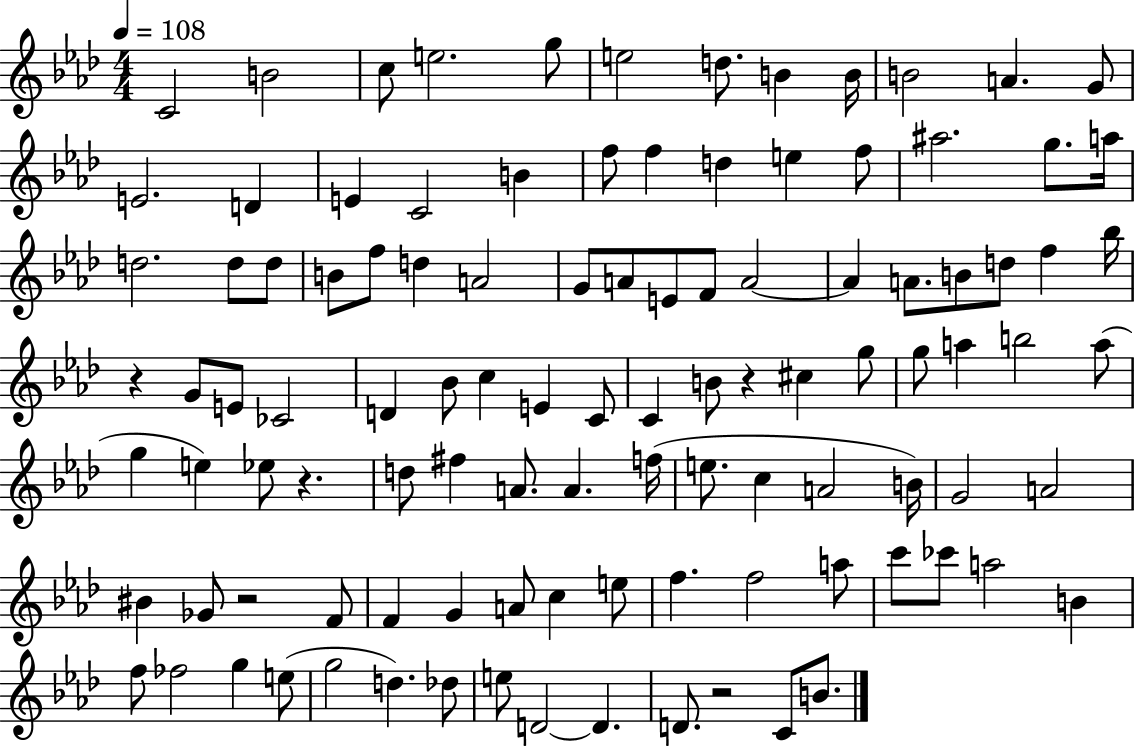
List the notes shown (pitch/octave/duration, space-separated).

C4/h B4/h C5/e E5/h. G5/e E5/h D5/e. B4/q B4/s B4/h A4/q. G4/e E4/h. D4/q E4/q C4/h B4/q F5/e F5/q D5/q E5/q F5/e A#5/h. G5/e. A5/s D5/h. D5/e D5/e B4/e F5/e D5/q A4/h G4/e A4/e E4/e F4/e A4/h A4/q A4/e. B4/e D5/e F5/q Bb5/s R/q G4/e E4/e Cb4/h D4/q Bb4/e C5/q E4/q C4/e C4/q B4/e R/q C#5/q G5/e G5/e A5/q B5/h A5/e G5/q E5/q Eb5/e R/q. D5/e F#5/q A4/e. A4/q. F5/s E5/e. C5/q A4/h B4/s G4/h A4/h B#4/q Gb4/e R/h F4/e F4/q G4/q A4/e C5/q E5/e F5/q. F5/h A5/e C6/e Cb6/e A5/h B4/q F5/e Fb5/h G5/q E5/e G5/h D5/q. Db5/e E5/e D4/h D4/q. D4/e. R/h C4/e B4/e.